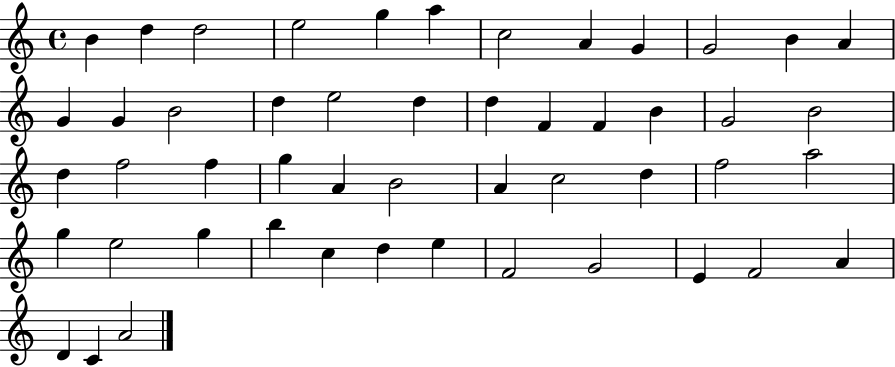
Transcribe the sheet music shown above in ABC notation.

X:1
T:
M:C
L:1/8
K:C
B2 d2 d4 | e4 g2 a2 | c4 A2 G2 | G4 B2 A2 |
G2 G2 B4 | d2 e4 d2 | d2 F2 F2 B2 | G4 B4 |
d2 f4 f2 | g2 A2 B4 | A2 c4 d2 | f4 a4 |
g2 e4 g2 | b2 c2 d2 e2 | F4 G4 | E2 F4 A2 |
D2 C2 A4 |]